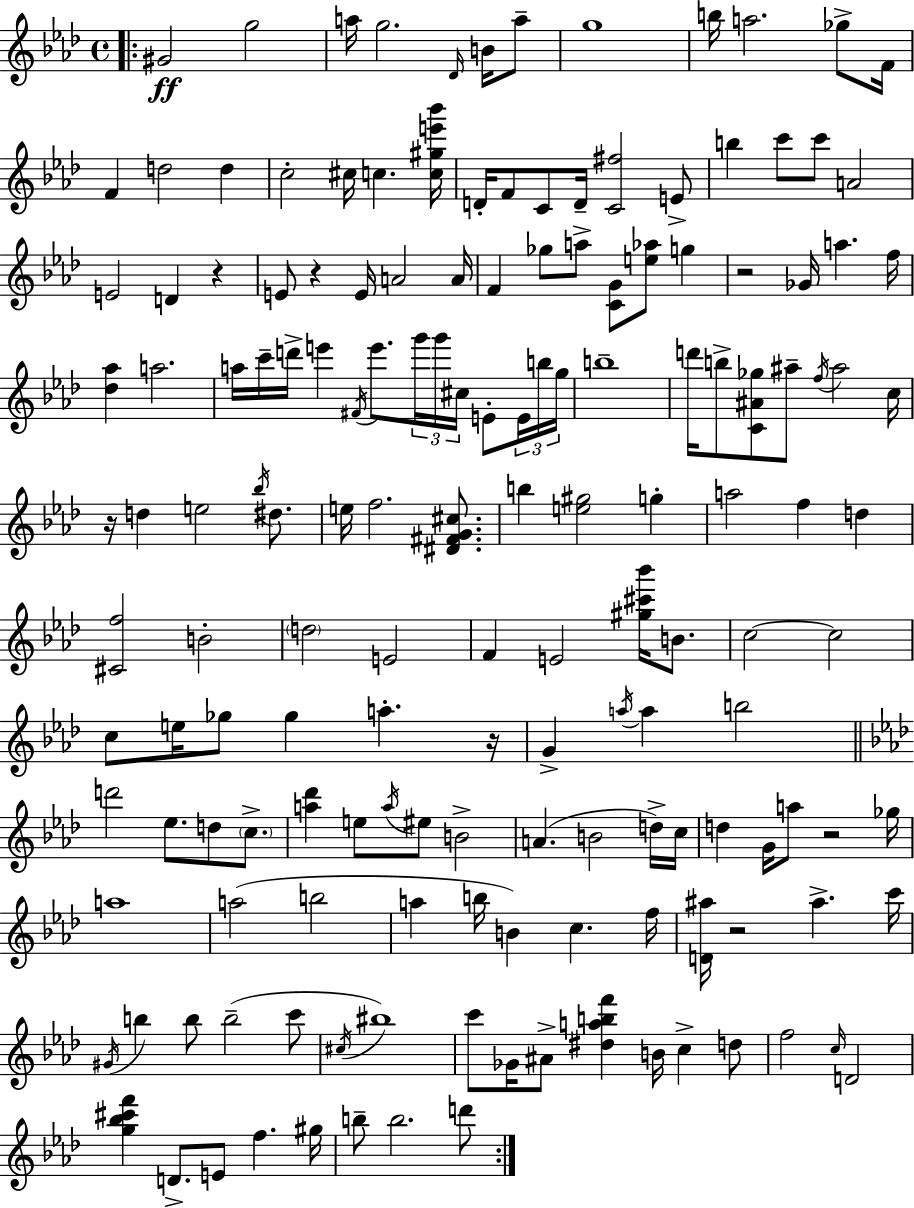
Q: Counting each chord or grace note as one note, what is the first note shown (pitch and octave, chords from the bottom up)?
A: G#4